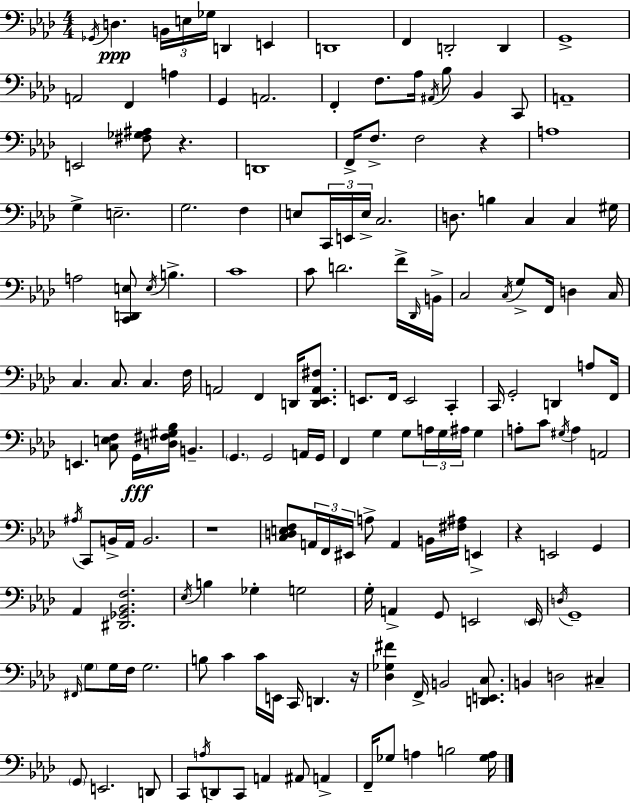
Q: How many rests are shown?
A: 5